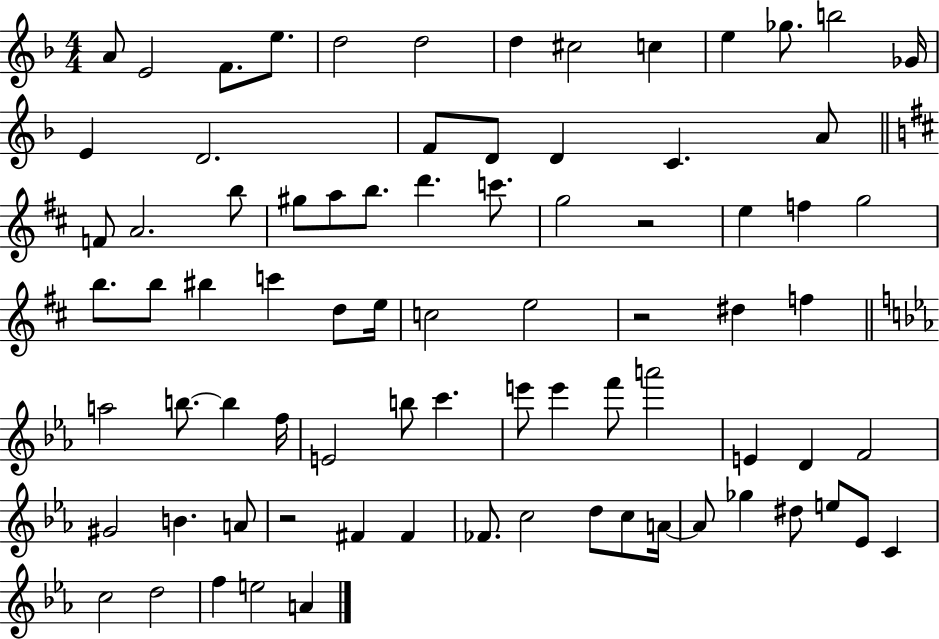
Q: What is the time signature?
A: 4/4